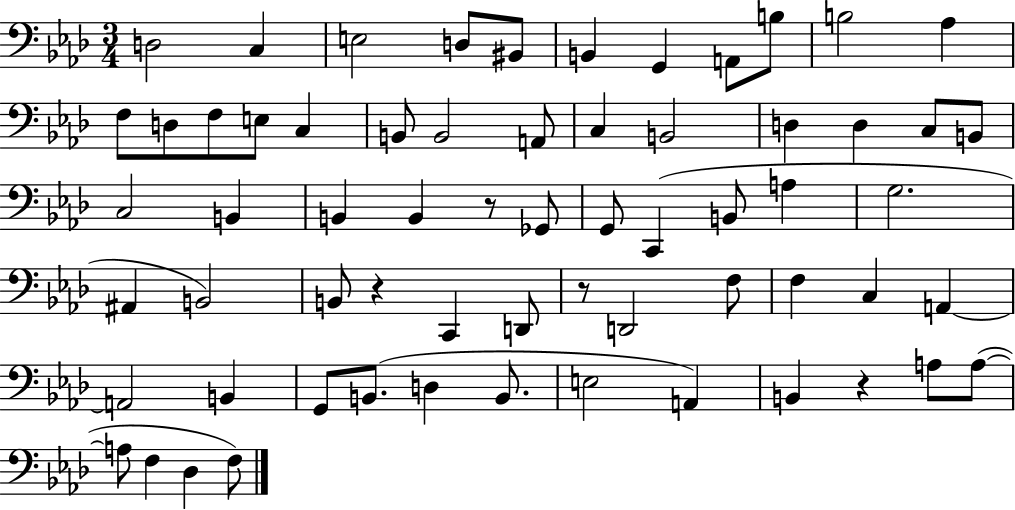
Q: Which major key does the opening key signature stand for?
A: Ab major